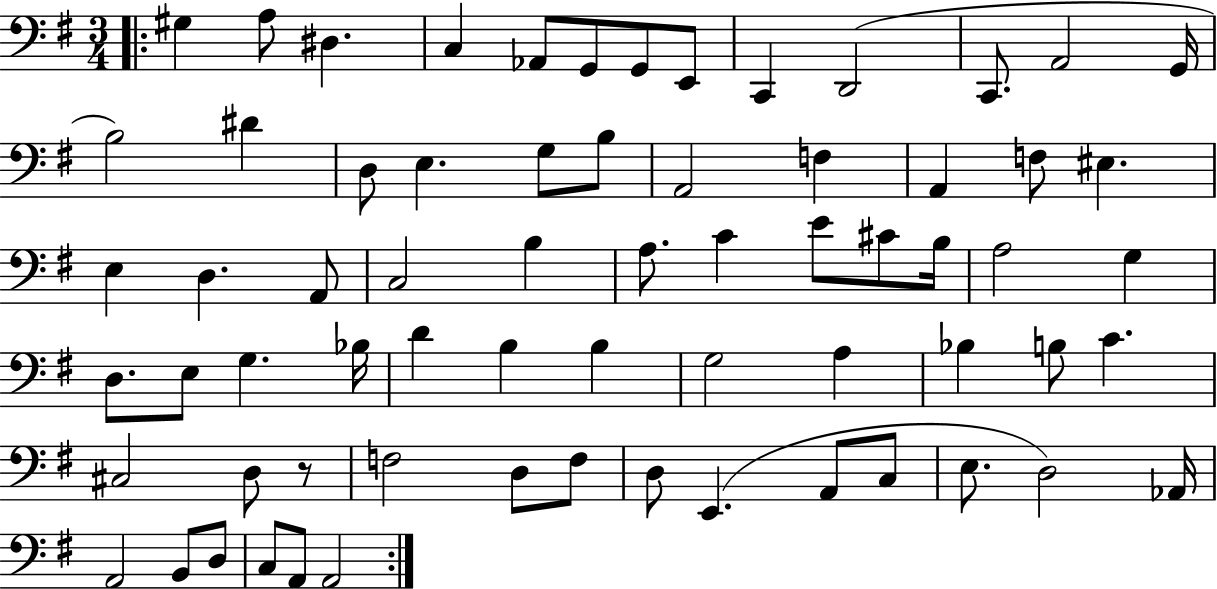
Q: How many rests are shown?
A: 1